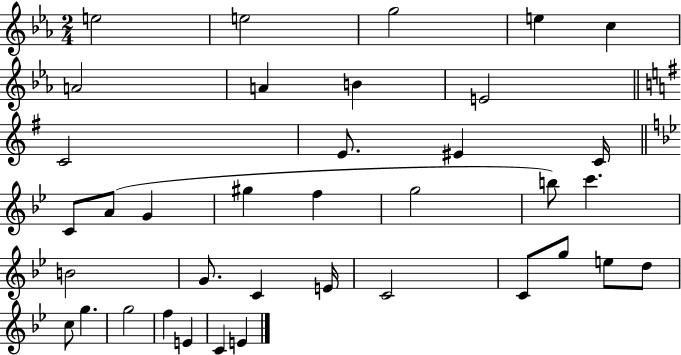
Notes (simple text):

E5/h E5/h G5/h E5/q C5/q A4/h A4/q B4/q E4/h C4/h E4/e. E#4/q C4/s C4/e A4/e G4/q G#5/q F5/q G5/h B5/e C6/q. B4/h G4/e. C4/q E4/s C4/h C4/e G5/e E5/e D5/e C5/e G5/q. G5/h F5/q E4/q C4/q E4/q